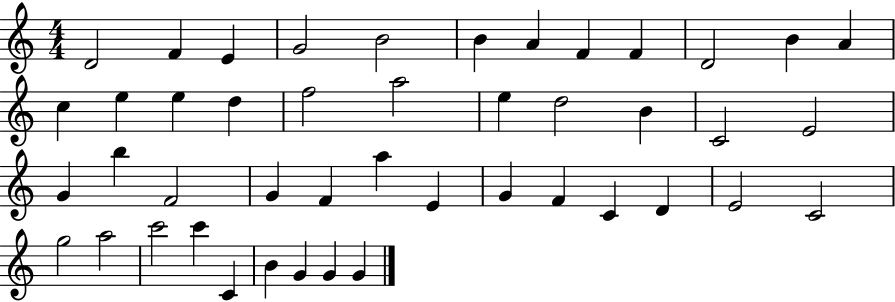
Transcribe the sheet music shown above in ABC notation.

X:1
T:
M:4/4
L:1/8
K:C
D4 F2 E2 | G4 B4 | B2 A2 F2 F2 | D4 B2 A2 |
c2 e2 e2 d2 | f4 a4 | e2 d4 B2 | C4 E4 |
G2 b2 F4 | G2 F2 a2 E2 | G2 F2 C2 D2 | E4 C4 |
g4 a4 | c'4 c'2 C2 | B2 G2 G2 G2 |]